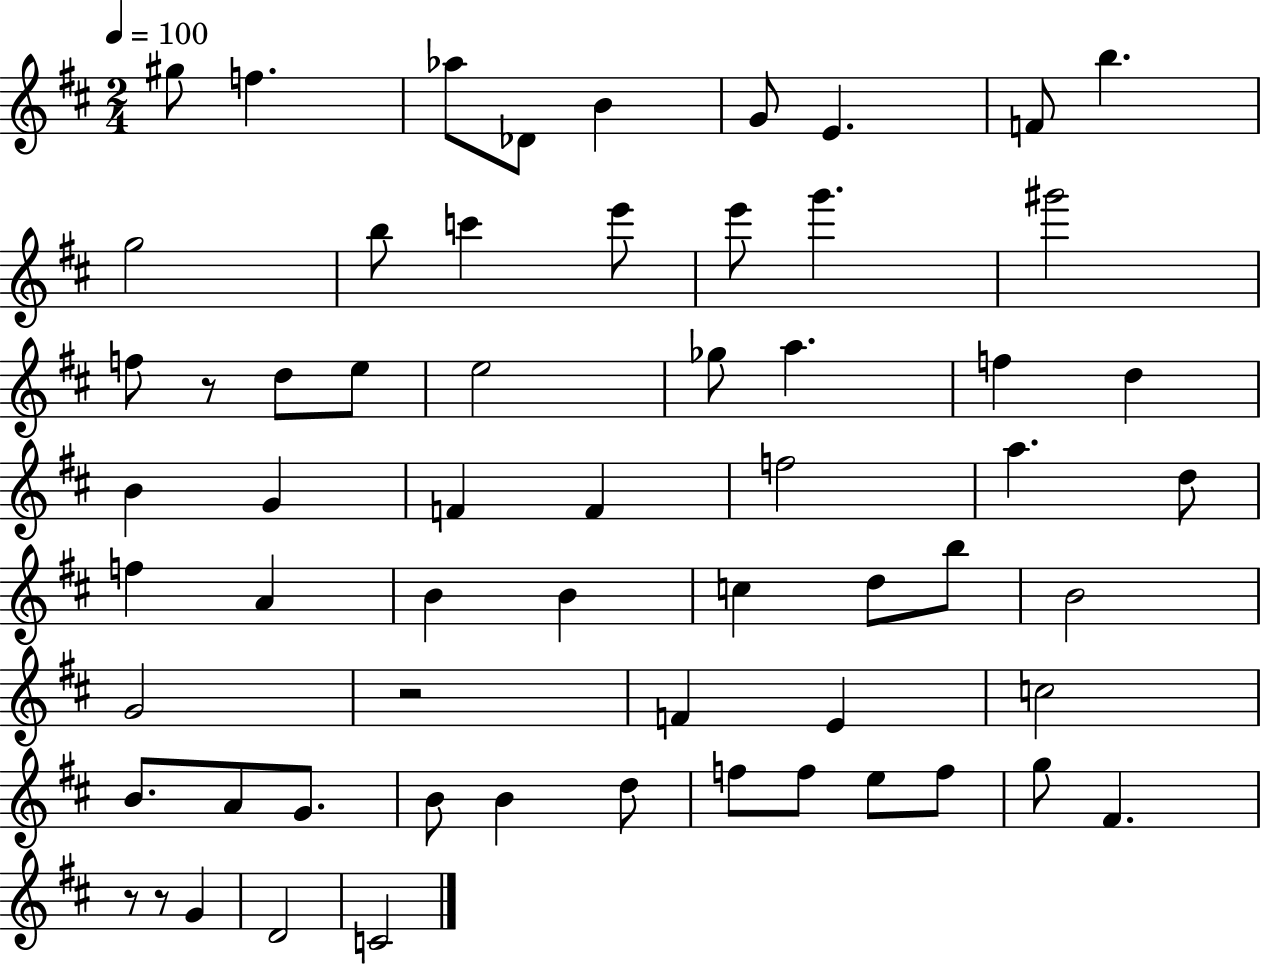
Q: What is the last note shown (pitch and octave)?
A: C4